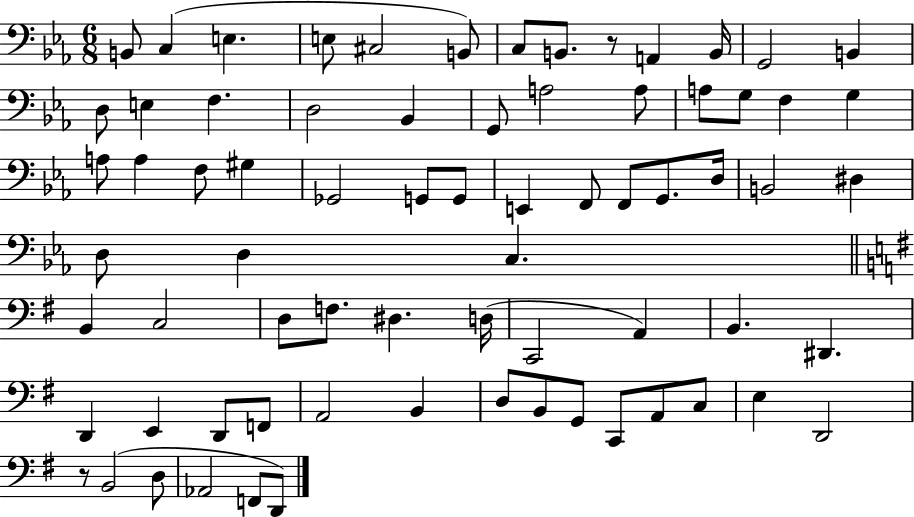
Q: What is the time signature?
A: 6/8